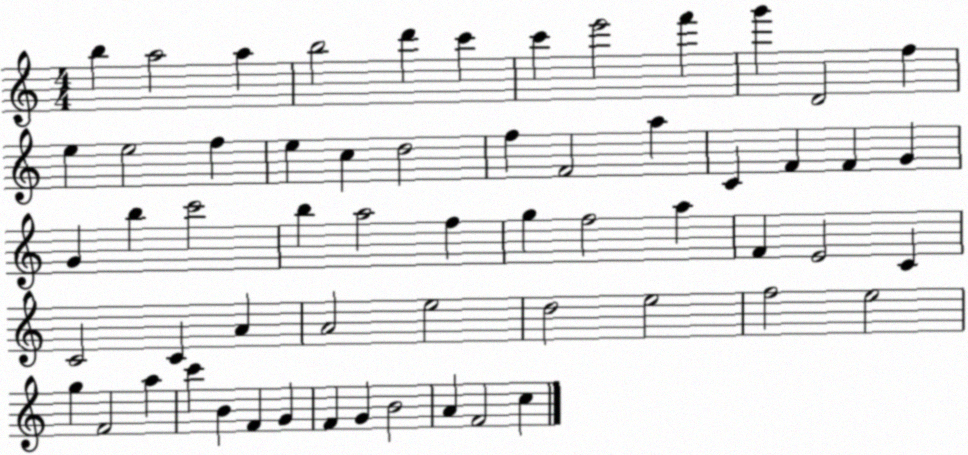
X:1
T:
M:4/4
L:1/8
K:C
b2 a4 a2 | b4 d'2 c'2 | c'2 e'4 f'2 | g'2 D4 f2 |
e2 e4 f2 | e2 c2 d4 | f2 F4 a2 | C2 F2 F2 G2 |
G2 b2 c'4 | b2 a4 f2 | g2 f4 a2 | F2 E4 C2 |
C4 C2 A2 | A4 e4 | d4 e4 | f4 e4 |
g2 F4 a2 | c'2 B2 F2 G2 | F2 G2 B4 | A2 F4 c2 |]